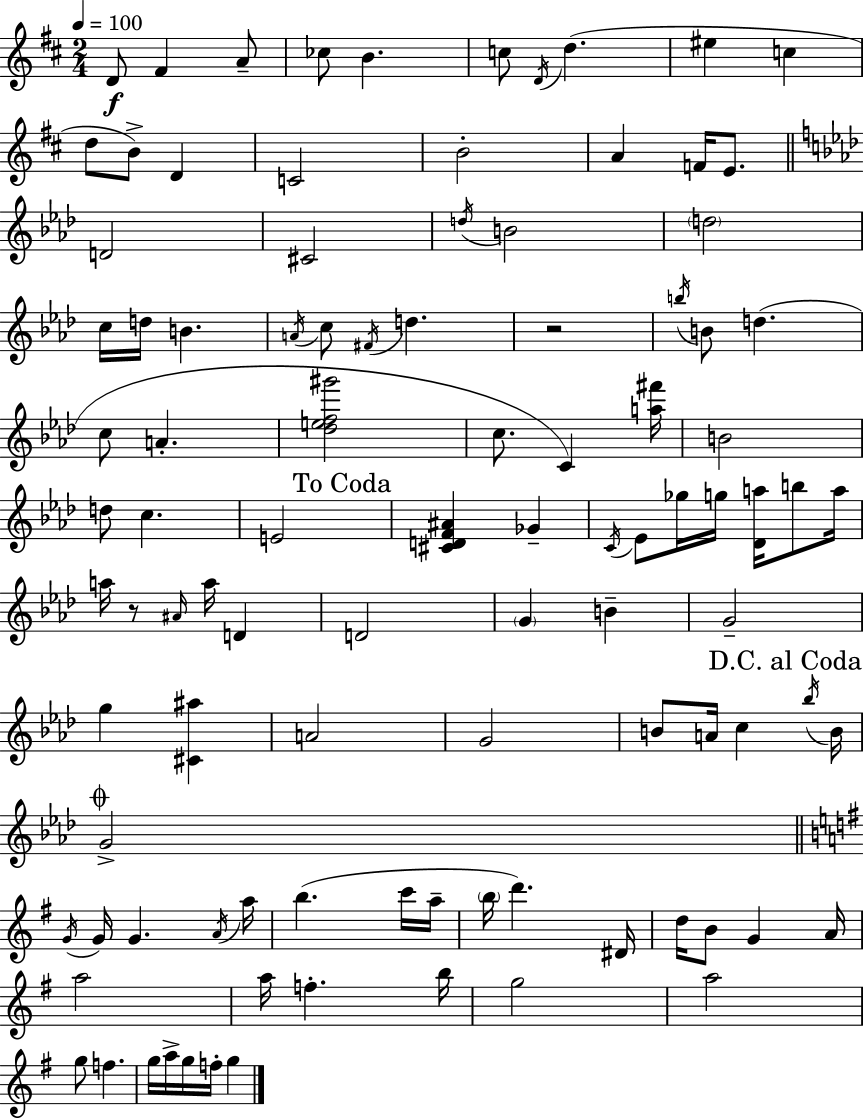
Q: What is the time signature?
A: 2/4